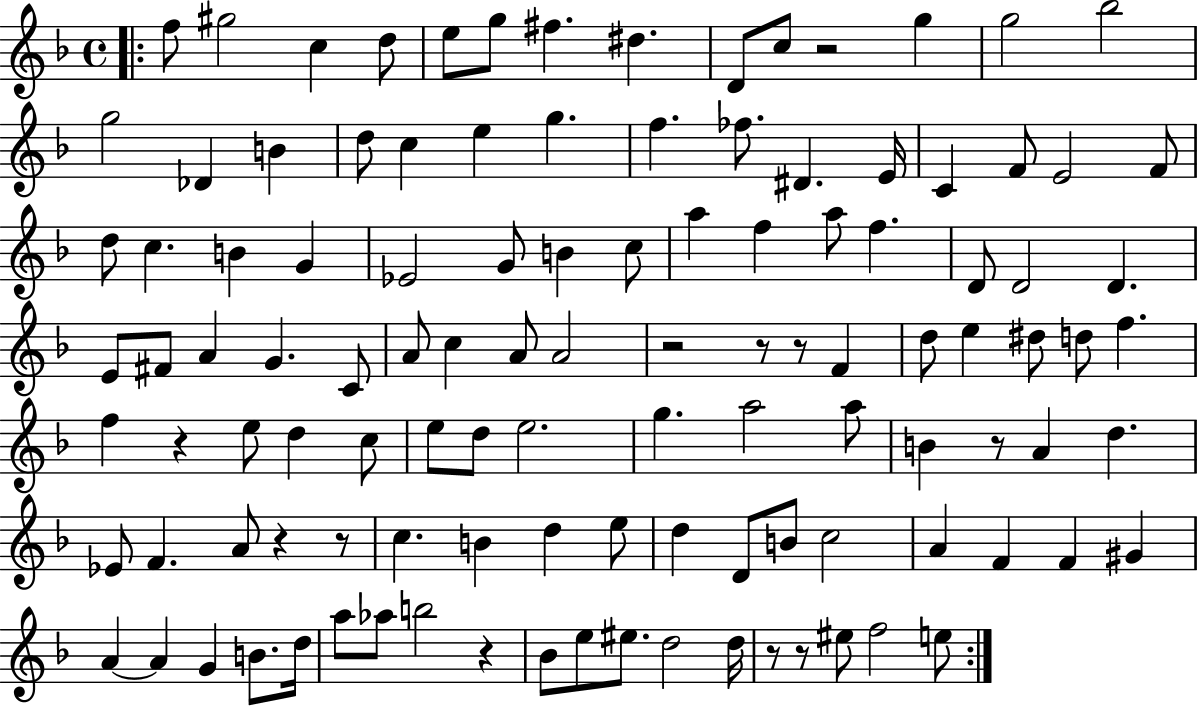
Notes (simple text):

F5/e G#5/h C5/q D5/e E5/e G5/e F#5/q. D#5/q. D4/e C5/e R/h G5/q G5/h Bb5/h G5/h Db4/q B4/q D5/e C5/q E5/q G5/q. F5/q. Fb5/e. D#4/q. E4/s C4/q F4/e E4/h F4/e D5/e C5/q. B4/q G4/q Eb4/h G4/e B4/q C5/e A5/q F5/q A5/e F5/q. D4/e D4/h D4/q. E4/e F#4/e A4/q G4/q. C4/e A4/e C5/q A4/e A4/h R/h R/e R/e F4/q D5/e E5/q D#5/e D5/e F5/q. F5/q R/q E5/e D5/q C5/e E5/e D5/e E5/h. G5/q. A5/h A5/e B4/q R/e A4/q D5/q. Eb4/e F4/q. A4/e R/q R/e C5/q. B4/q D5/q E5/e D5/q D4/e B4/e C5/h A4/q F4/q F4/q G#4/q A4/q A4/q G4/q B4/e. D5/s A5/e Ab5/e B5/h R/q Bb4/e E5/e E#5/e. D5/h D5/s R/e R/e E#5/e F5/h E5/e